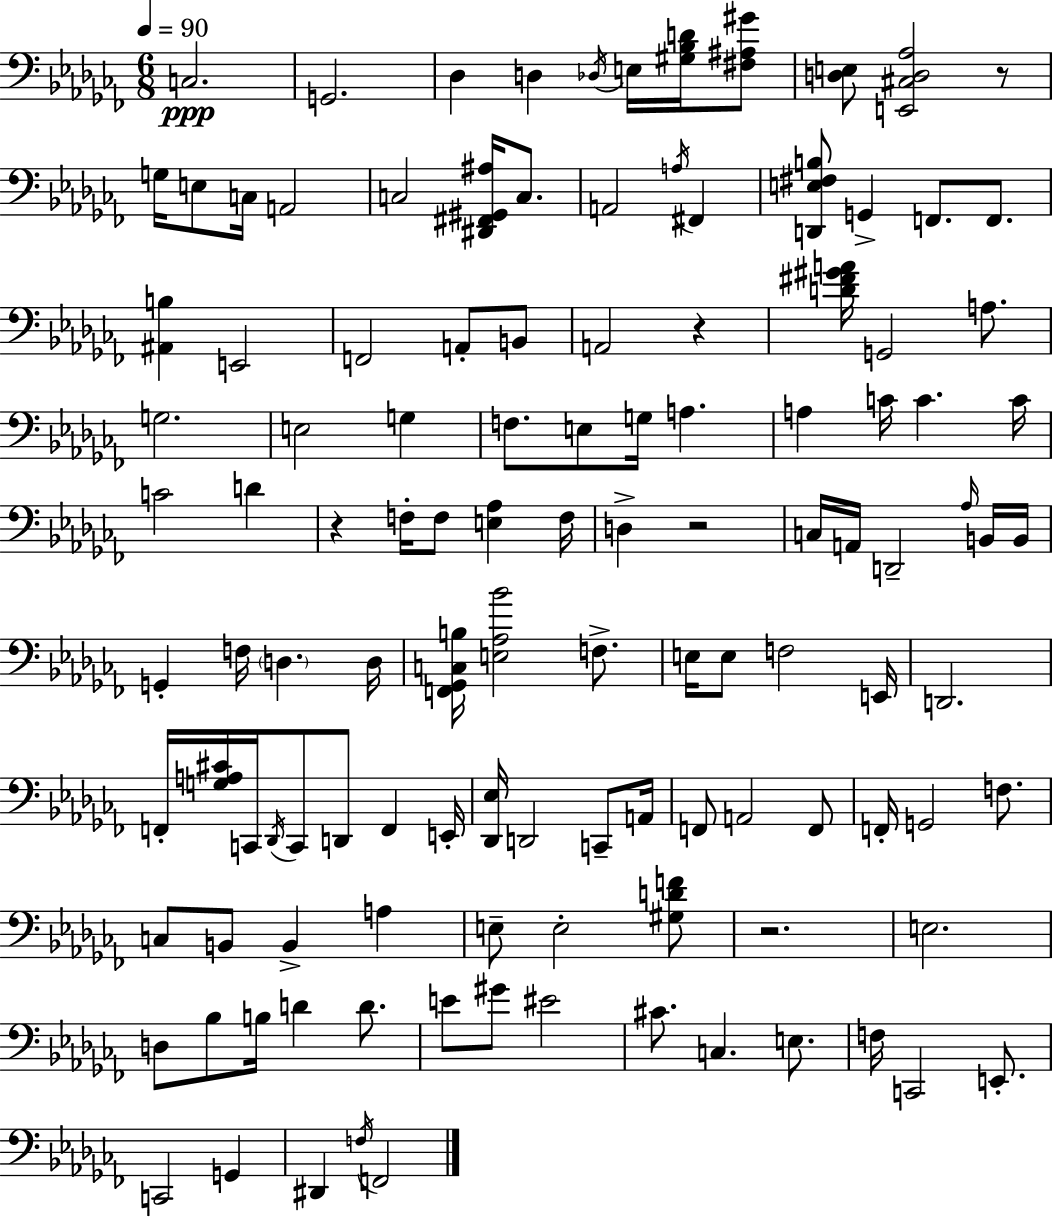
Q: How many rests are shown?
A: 5